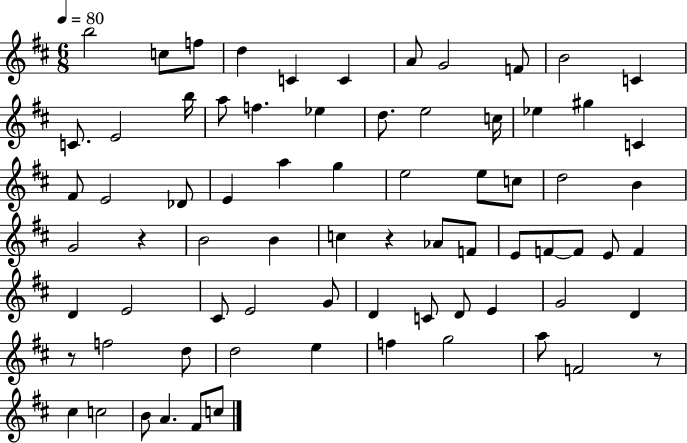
{
  \clef treble
  \numericTimeSignature
  \time 6/8
  \key d \major
  \tempo 4 = 80
  b''2 c''8 f''8 | d''4 c'4 c'4 | a'8 g'2 f'8 | b'2 c'4 | \break c'8. e'2 b''16 | a''8 f''4. ees''4 | d''8. e''2 c''16 | ees''4 gis''4 c'4 | \break fis'8 e'2 des'8 | e'4 a''4 g''4 | e''2 e''8 c''8 | d''2 b'4 | \break g'2 r4 | b'2 b'4 | c''4 r4 aes'8 f'8 | e'8 f'8~ f'8 e'8 f'4 | \break d'4 e'2 | cis'8 e'2 g'8 | d'4 c'8 d'8 e'4 | g'2 d'4 | \break r8 f''2 d''8 | d''2 e''4 | f''4 g''2 | a''8 f'2 r8 | \break cis''4 c''2 | b'8 a'4. fis'8 c''8 | \bar "|."
}